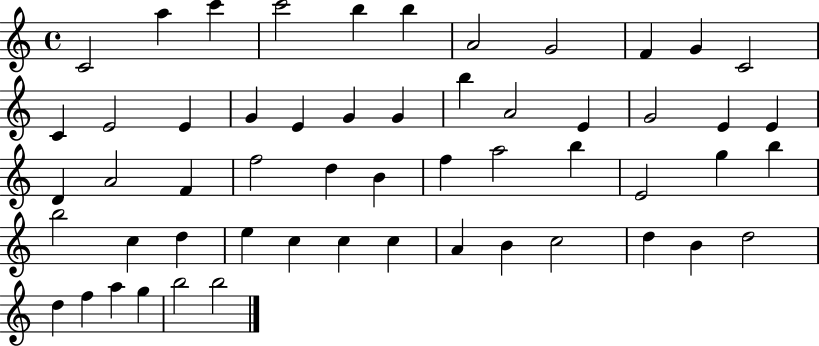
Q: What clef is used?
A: treble